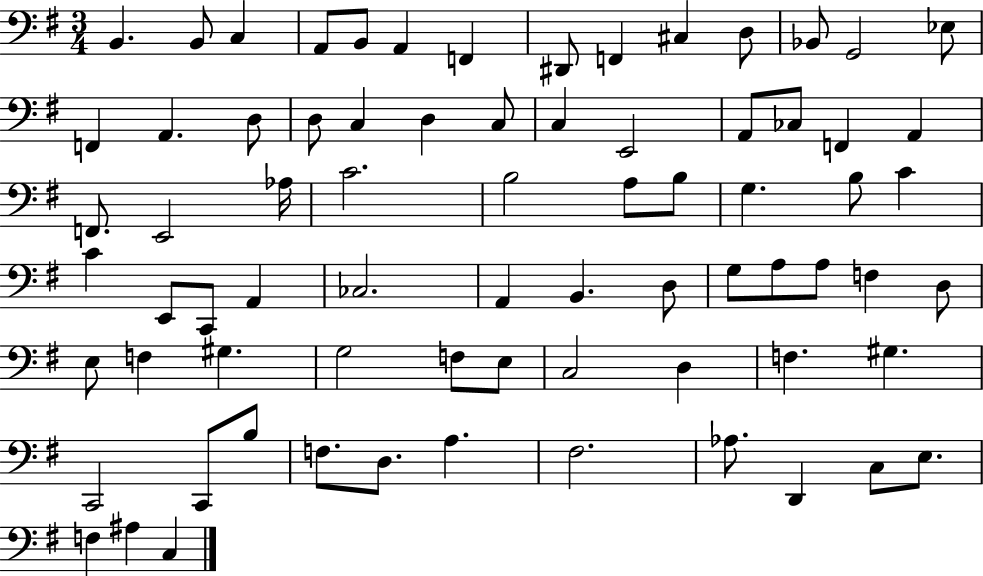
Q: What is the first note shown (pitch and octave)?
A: B2